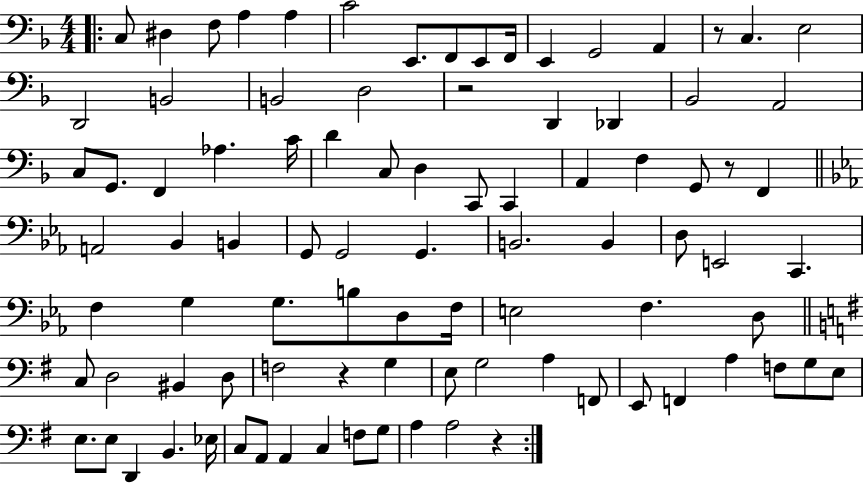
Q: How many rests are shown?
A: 5